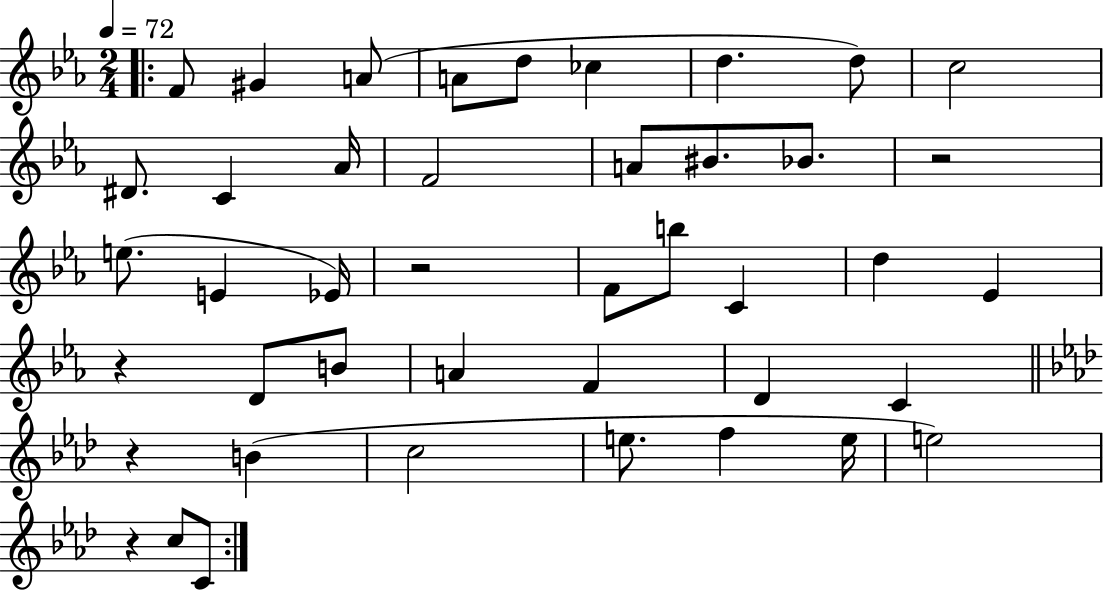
{
  \clef treble
  \numericTimeSignature
  \time 2/4
  \key ees \major
  \tempo 4 = 72
  \repeat volta 2 { \bar ".|:" f'8 gis'4 a'8( | a'8 d''8 ces''4 | d''4. d''8) | c''2 | \break dis'8. c'4 aes'16 | f'2 | a'8 bis'8. bes'8. | r2 | \break e''8.( e'4 ees'16) | r2 | f'8 b''8 c'4 | d''4 ees'4 | \break r4 d'8 b'8 | a'4 f'4 | d'4 c'4 | \bar "||" \break \key aes \major r4 b'4( | c''2 | e''8. f''4 e''16 | e''2) | \break r4 c''8 c'8 | }
}